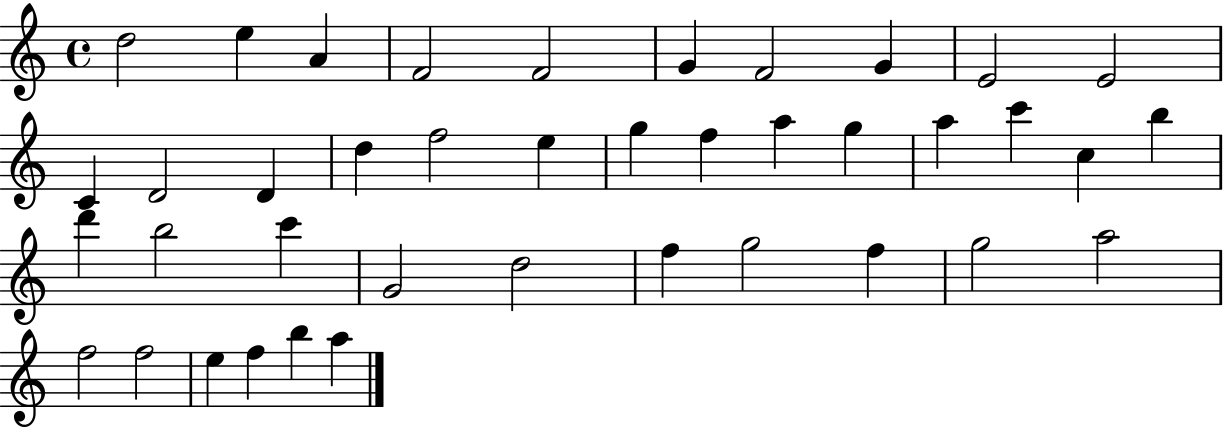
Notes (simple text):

D5/h E5/q A4/q F4/h F4/h G4/q F4/h G4/q E4/h E4/h C4/q D4/h D4/q D5/q F5/h E5/q G5/q F5/q A5/q G5/q A5/q C6/q C5/q B5/q D6/q B5/h C6/q G4/h D5/h F5/q G5/h F5/q G5/h A5/h F5/h F5/h E5/q F5/q B5/q A5/q